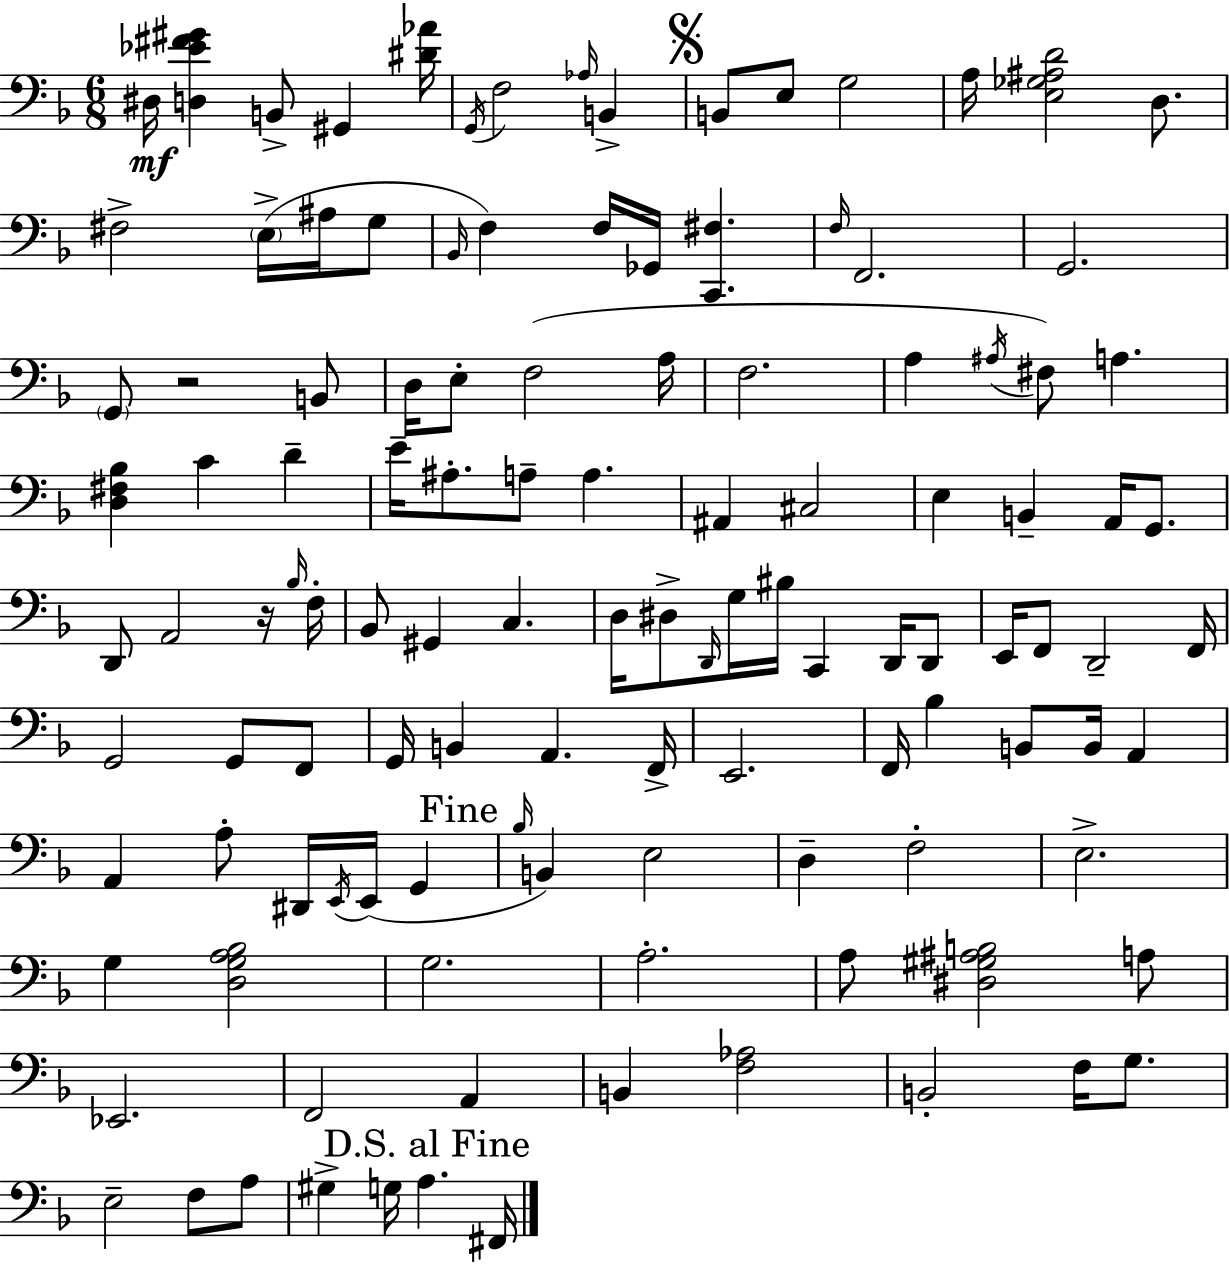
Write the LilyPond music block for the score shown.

{
  \clef bass
  \numericTimeSignature
  \time 6/8
  \key d \minor
  dis16\mf <d ees' fis' gis'>4 b,8-> gis,4 <dis' aes'>16 | \acciaccatura { g,16 } f2 \grace { aes16 } b,4-> | \mark \markup { \musicglyph "scripts.segno" } b,8 e8 g2 | a16 <e ges ais d'>2 d8. | \break fis2-> \parenthesize e16->( ais16 g8 | \grace { bes,16 } f4) f16 ges,16 <c, fis>4. | \grace { f16 } f,2. | g,2. | \break \parenthesize g,8 r2 b,8 | d16 e8-. f2( a16 | f2. | a4 \acciaccatura { ais16 } fis8) a4. | \break <d fis bes>4 c'4 d'4-- | e'16-- ais8.-. a8-- a4. | ais,4 cis2 | e4 b,4-- a,16 g,8. | \break d,8 a,2 r16 \grace { bes16 } f16-. | bes,8 gis,4 c4. | d16 dis8-> \grace { d,16 } g16 bis16 c,4 d,16 d,8 | e,16 f,8 d,2-- f,16 | \break g,2 g,8 f,8 | g,16 b,4 a,4. f,16-> | e,2. | f,16 bes4 b,8 b,16 a,4 | \break a,4 a8-. dis,16 \acciaccatura { e,16 }( e,16 g,4 | \once \override Score.RehearsalMark.break-visibility = #begin-of-line-invisible \once \override Score.RehearsalMark.self-alignment-X = #RIGHT \mark "Fine" \grace { bes16 } b,4) e2 | d4-- f2-. | e2.-> | \break g4 <d g a bes>2 | g2. | a2.-. | a8 <dis gis ais b>2 a8 | \break ees,2. | f,2 a,4 | b,4 <f aes>2 | b,2-. f16 g8. | \break e2-- f8 a8 | gis4-> g16 a4. fis,16 | \once \override Score.RehearsalMark.break-visibility = #begin-of-line-invisible \once \override Score.RehearsalMark.self-alignment-X = #RIGHT \mark "D.S. al Fine" \bar "|."
}